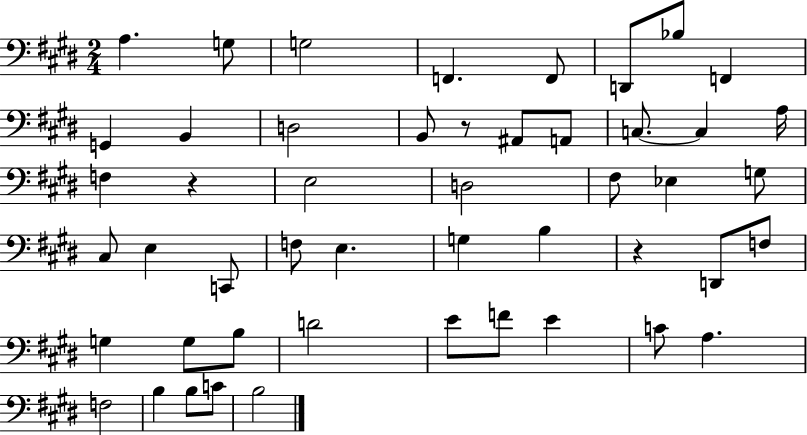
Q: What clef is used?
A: bass